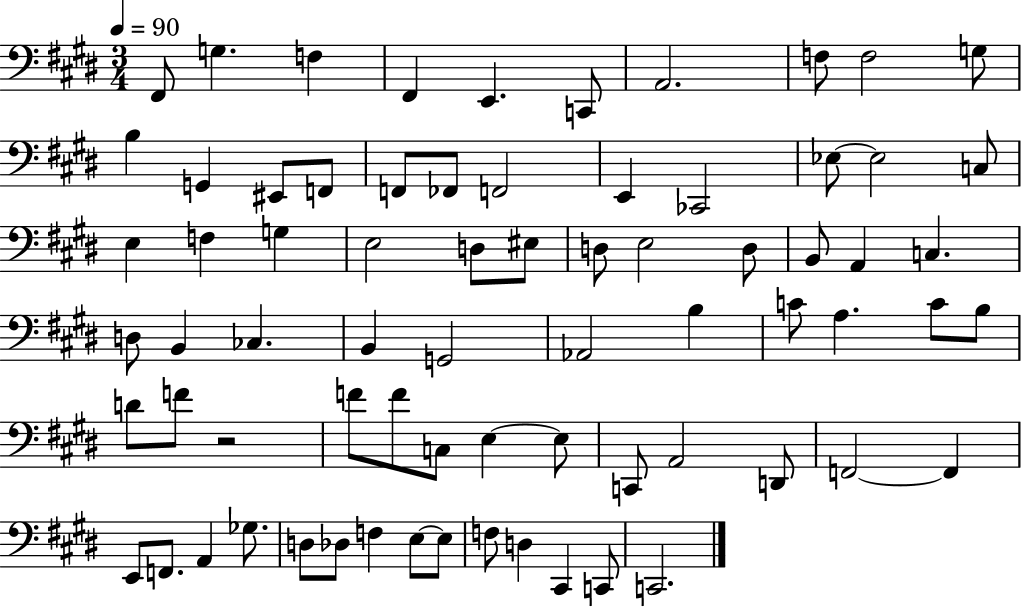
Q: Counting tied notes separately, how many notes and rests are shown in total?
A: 72